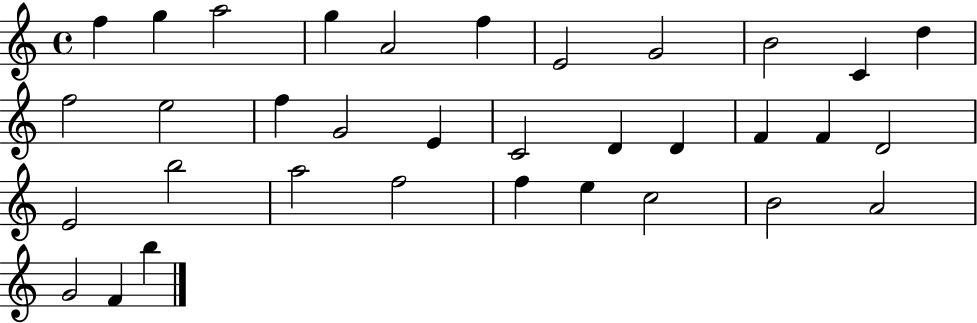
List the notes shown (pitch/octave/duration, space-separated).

F5/q G5/q A5/h G5/q A4/h F5/q E4/h G4/h B4/h C4/q D5/q F5/h E5/h F5/q G4/h E4/q C4/h D4/q D4/q F4/q F4/q D4/h E4/h B5/h A5/h F5/h F5/q E5/q C5/h B4/h A4/h G4/h F4/q B5/q